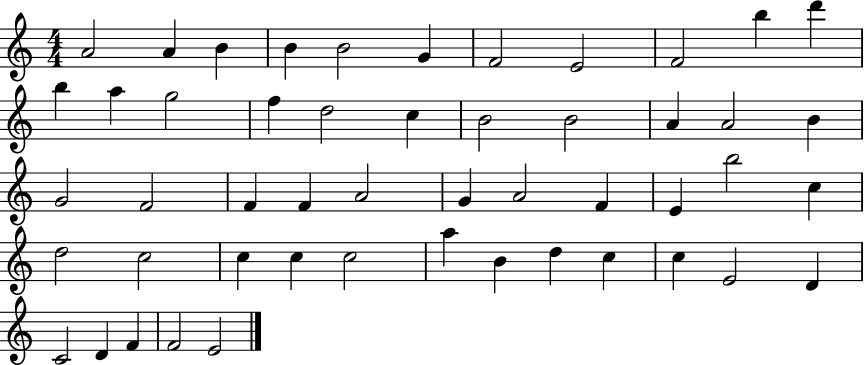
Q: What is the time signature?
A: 4/4